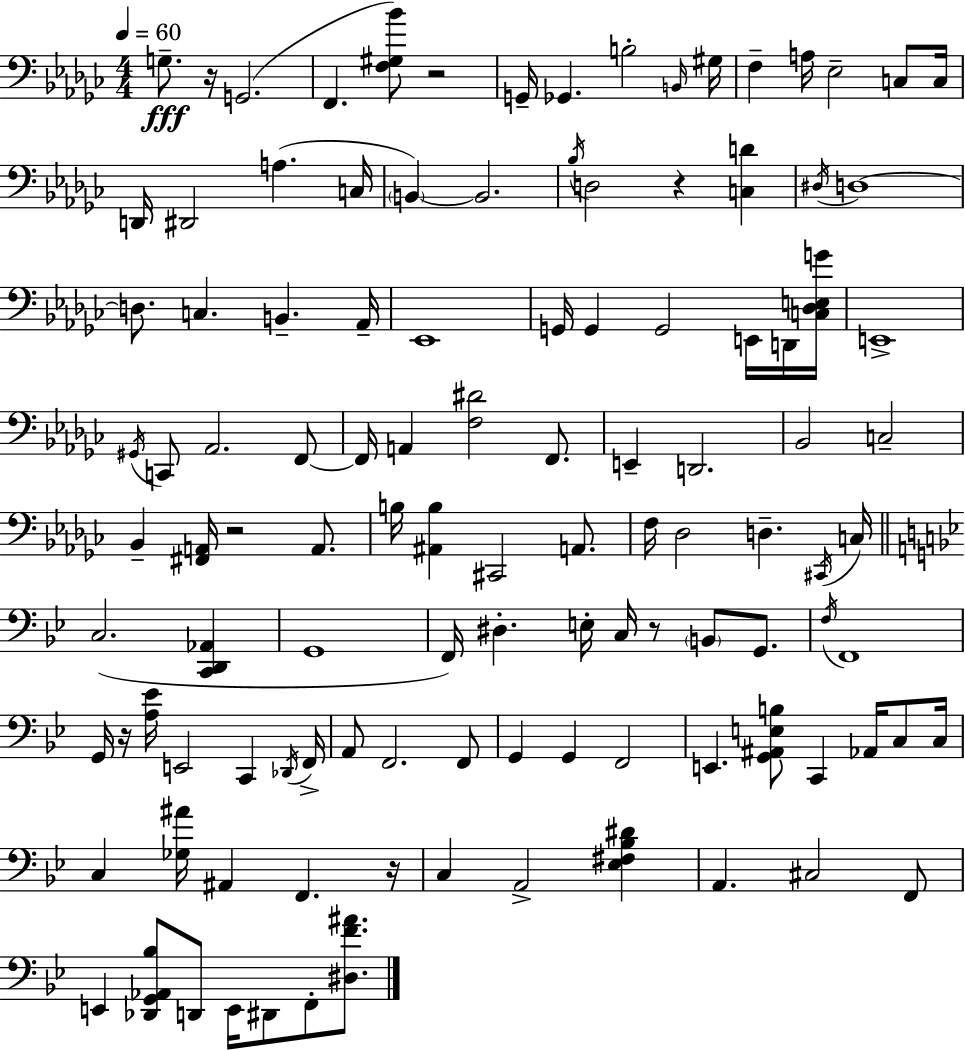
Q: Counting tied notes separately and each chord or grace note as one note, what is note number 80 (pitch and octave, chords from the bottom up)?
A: F2